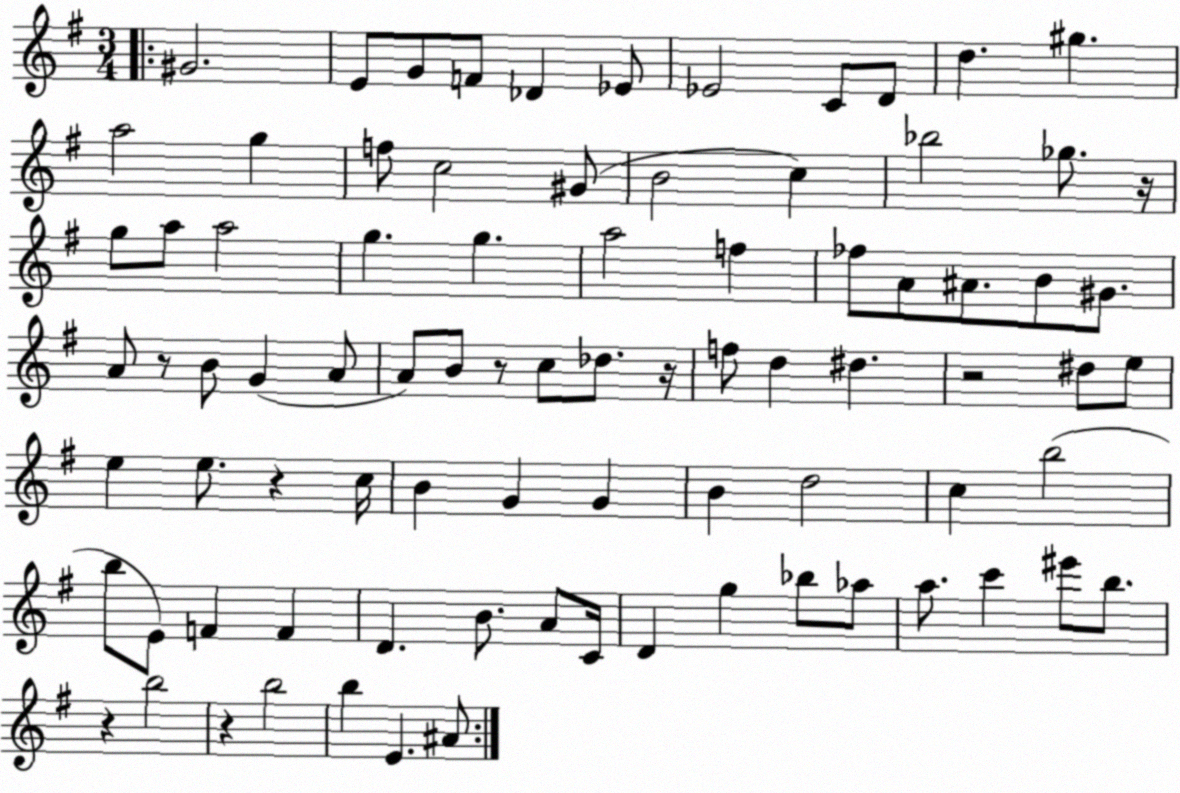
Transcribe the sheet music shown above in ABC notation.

X:1
T:
M:3/4
L:1/8
K:G
|: ^G6 | E G =F _D2 _E | _E4 C D | d3 ^g3 |
a4 g2 | =f c4 (^G | B4 c2) | _b4 _g3/2 z/2 |
g a a4 | g3 g3 | a4 =f2 | _f A ^A3/2 B ^G3/2 |
A z B (G2 A | A) B z c _d3/2 z/2 | =f d2 ^d3 | z4 ^d e |
e2 e3/2 z2 c/2 | B2 G2 G2 | B2 d4 | c2 (b4 |
b E) =F2 =F2 | D3 B3/2 A C/2 | D2 g2 _b _a | a3/2 c'2 ^e' b3/2 |
z2 b4 | z2 b4 | b2 E3 ^A :|